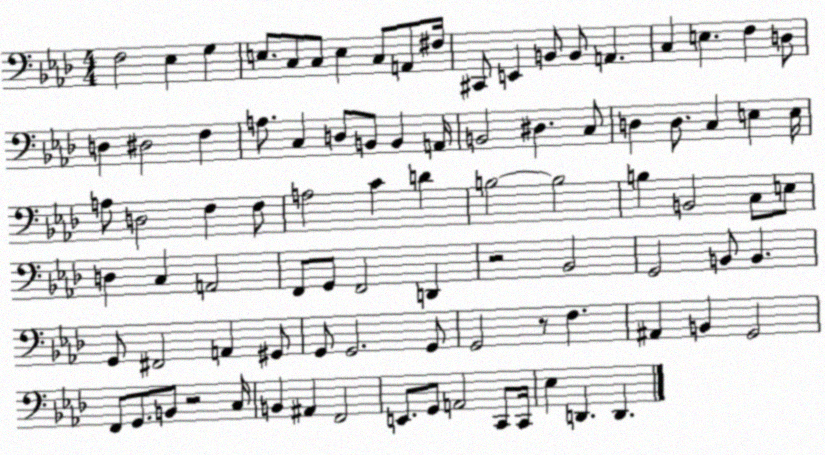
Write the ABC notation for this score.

X:1
T:
M:4/4
L:1/8
K:Ab clef=bass
F,4 E,2 G,2 | =E,3/2 C, C, =E,2 C, =A,, ^F,/2 | ^C,, =E,,2 =B,, =B,, =A,,3 | C,2 =E,3 F,2 =D, |
=D,2 ^D,4 F,2 | =A,3/2 C,2 =D, =B,, =B,,2 =A,,/2 | =B,,4 ^D,3 C, | =D,2 =D,3/2 C,2 =E,2 =E,/2 |
=A, =D,4 F,2 F, | =A,4 C2 =D2 | =B,4- =B,4 | =B,2 =B,,4 C, =E, |
=D,2 C,2 =A,,4 | F,, G,, F,,4 =D,,2 | z4 B,,4 | G,,4 =B,, =B,,3 |
G,, ^F,,4 =A,,2 ^G,, | G,, G,,6 G,, | G,,4 z F,3 | ^A,,2 =B,,2 G,,4 |
F,, G,,3/2 =B,, z4 C,/2 | =B,,2 ^A,,2 F,,4 | =E,,3/2 G,, =A,,4 C,, C,,/2 | E,2 =D,,3 =D,,3 |]